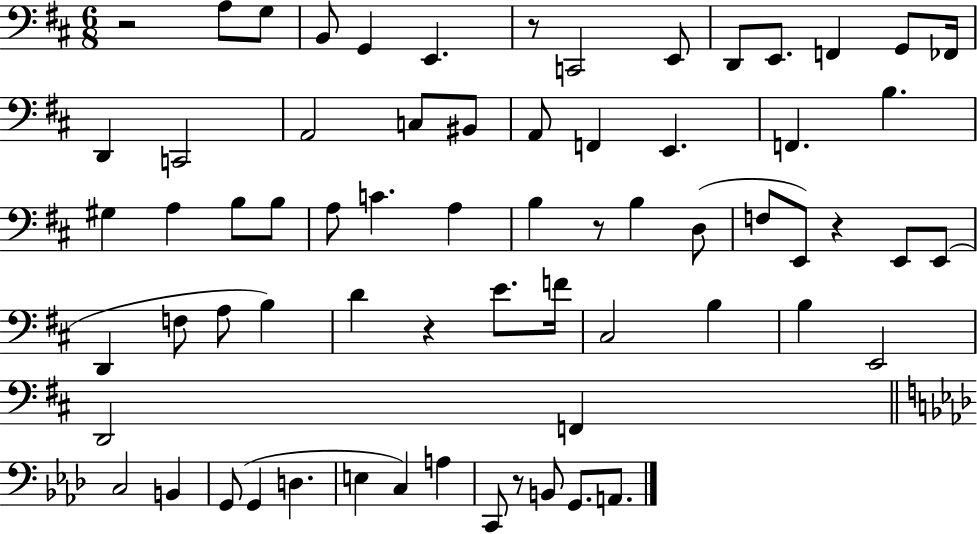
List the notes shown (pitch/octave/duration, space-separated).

R/h A3/e G3/e B2/e G2/q E2/q. R/e C2/h E2/e D2/e E2/e. F2/q G2/e Fb2/s D2/q C2/h A2/h C3/e B#2/e A2/e F2/q E2/q. F2/q. B3/q. G#3/q A3/q B3/e B3/e A3/e C4/q. A3/q B3/q R/e B3/q D3/e F3/e E2/e R/q E2/e E2/e D2/q F3/e A3/e B3/q D4/q R/q E4/e. F4/s C#3/h B3/q B3/q E2/h D2/h F2/q C3/h B2/q G2/e G2/q D3/q. E3/q C3/q A3/q C2/e R/e B2/e G2/e. A2/e.